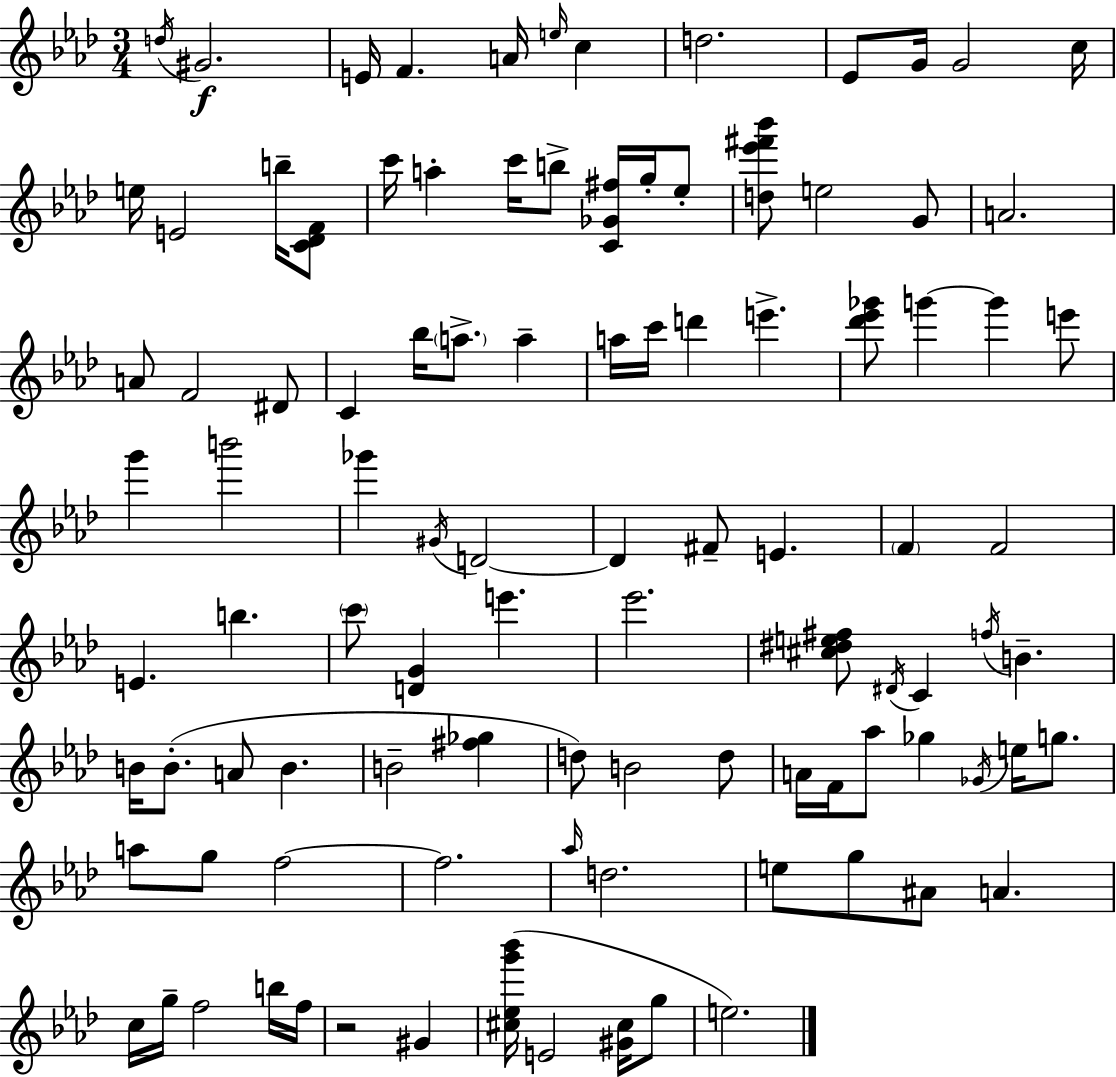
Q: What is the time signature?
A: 3/4